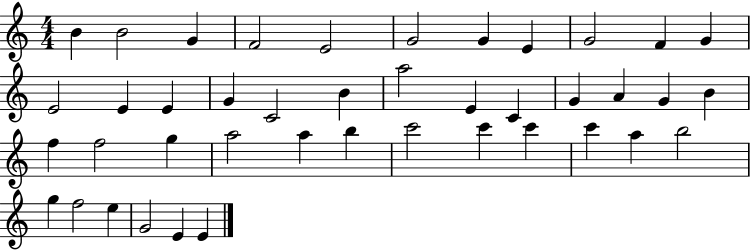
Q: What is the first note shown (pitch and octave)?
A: B4